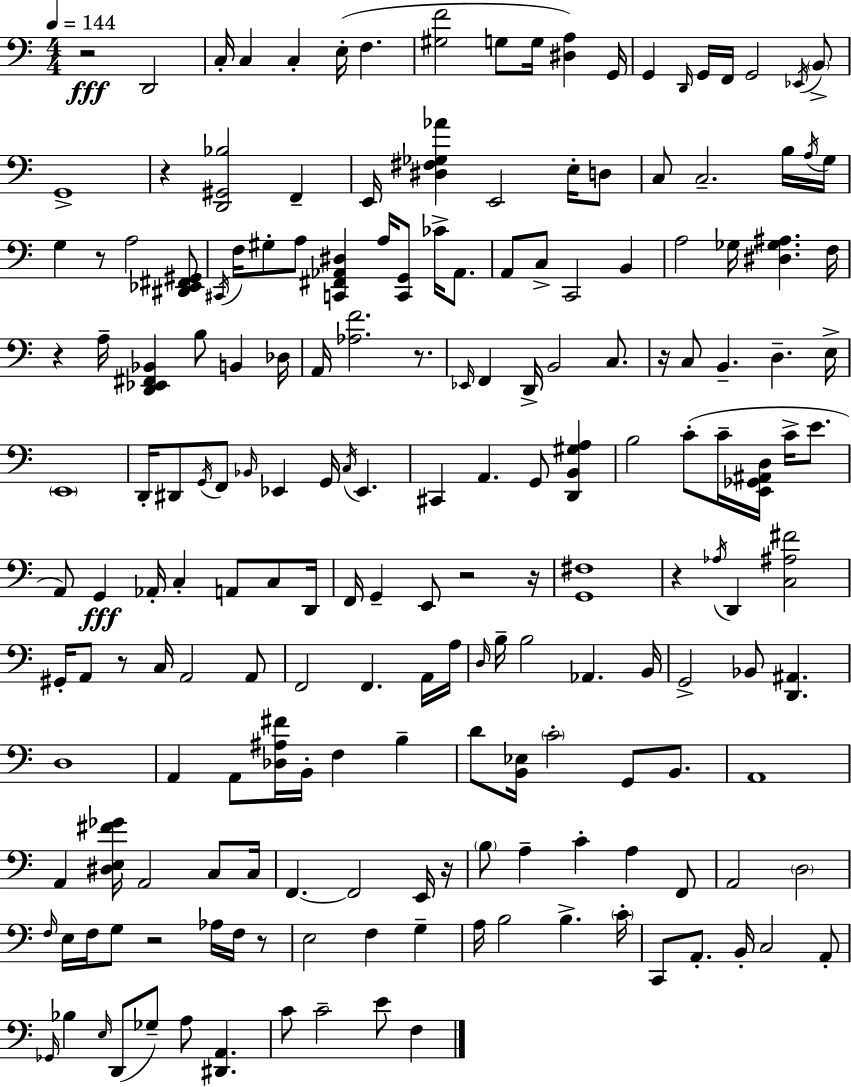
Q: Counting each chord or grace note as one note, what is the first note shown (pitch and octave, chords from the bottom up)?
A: D2